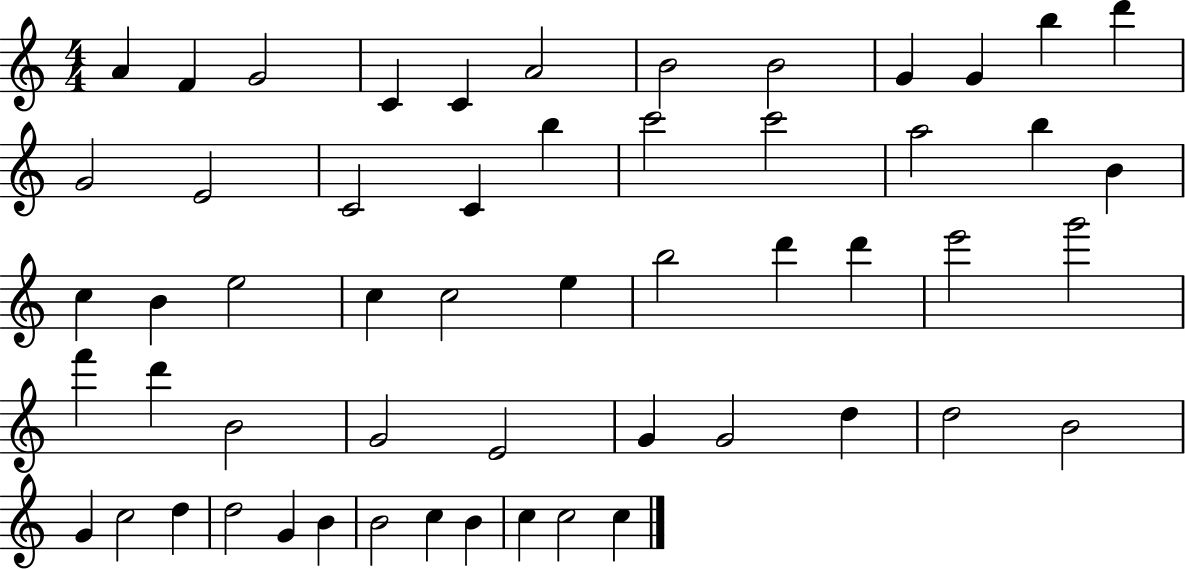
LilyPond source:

{
  \clef treble
  \numericTimeSignature
  \time 4/4
  \key c \major
  a'4 f'4 g'2 | c'4 c'4 a'2 | b'2 b'2 | g'4 g'4 b''4 d'''4 | \break g'2 e'2 | c'2 c'4 b''4 | c'''2 c'''2 | a''2 b''4 b'4 | \break c''4 b'4 e''2 | c''4 c''2 e''4 | b''2 d'''4 d'''4 | e'''2 g'''2 | \break f'''4 d'''4 b'2 | g'2 e'2 | g'4 g'2 d''4 | d''2 b'2 | \break g'4 c''2 d''4 | d''2 g'4 b'4 | b'2 c''4 b'4 | c''4 c''2 c''4 | \break \bar "|."
}